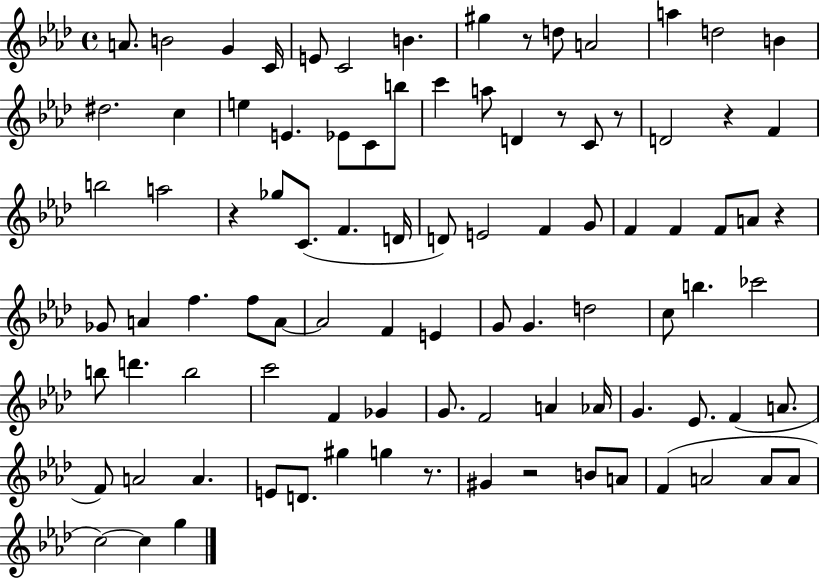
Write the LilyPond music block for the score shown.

{
  \clef treble
  \time 4/4
  \defaultTimeSignature
  \key aes \major
  a'8. b'2 g'4 c'16 | e'8 c'2 b'4. | gis''4 r8 d''8 a'2 | a''4 d''2 b'4 | \break dis''2. c''4 | e''4 e'4. ees'8 c'8 b''8 | c'''4 a''8 d'4 r8 c'8 r8 | d'2 r4 f'4 | \break b''2 a''2 | r4 ges''8 c'8.( f'4. d'16 | d'8) e'2 f'4 g'8 | f'4 f'4 f'8 a'8 r4 | \break ges'8 a'4 f''4. f''8 a'8~ | a'2 f'4 e'4 | g'8 g'4. d''2 | c''8 b''4. ces'''2 | \break b''8 d'''4. b''2 | c'''2 f'4 ges'4 | g'8. f'2 a'4 aes'16 | g'4. ees'8. f'4( a'8. | \break f'8) a'2 a'4. | e'8 d'8. gis''4 g''4 r8. | gis'4 r2 b'8 a'8 | f'4( a'2 a'8 a'8 | \break c''2~) c''4 g''4 | \bar "|."
}